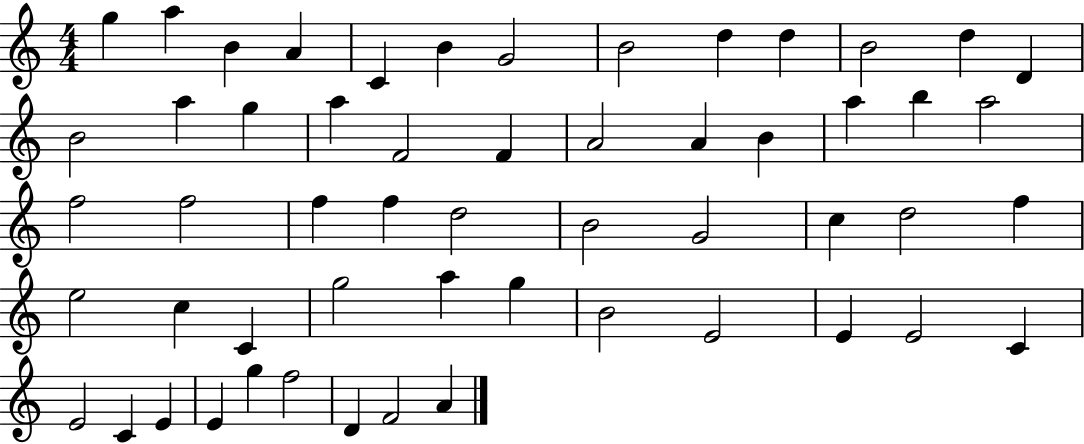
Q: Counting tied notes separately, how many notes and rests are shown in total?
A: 55